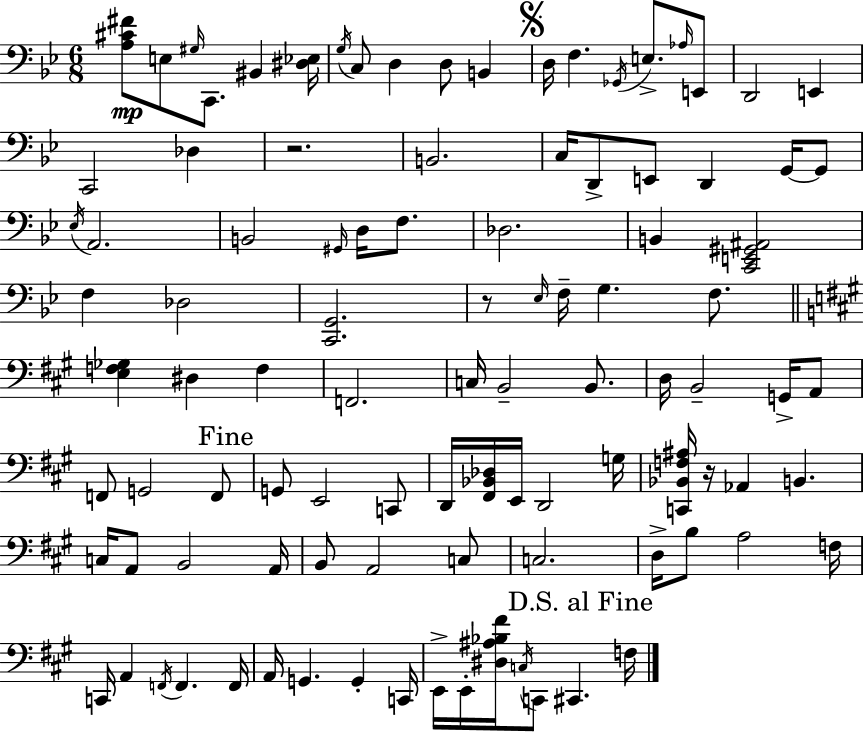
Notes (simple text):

[A3,C#4,F#4]/e E3/e {G#3/s} C2/e. B#2/q [D#3,Eb3]/s {G3/s} C3/e D3/q D3/e B2/q D3/s F3/q. {Gb2/s} E3/e. {Ab3/s} E2/e D2/h E2/q C2/h Db3/q R/h. B2/h. C3/s D2/e E2/e D2/q G2/s G2/e {Eb3/s} A2/h. B2/h {G#2/s} D3/s F3/e. Db3/h. B2/q [C2,E2,G#2,A#2]/h F3/q Db3/h [C2,G2]/h. R/e {Eb3/s} F3/s G3/q. F3/e. [E3,F3,Gb3]/q D#3/q F3/q F2/h. C3/s B2/h B2/e. D3/s B2/h G2/s A2/e F2/e G2/h F2/e G2/e E2/h C2/e D2/s [F#2,Bb2,Db3]/s E2/s D2/h G3/s [C2,Bb2,F3,A#3]/s R/s Ab2/q B2/q. C3/s A2/e B2/h A2/s B2/e A2/h C3/e C3/h. D3/s B3/e A3/h F3/s C2/s A2/q {F2/s} F2/q. F2/s A2/s G2/q. G2/q C2/s E2/s E2/s [D#3,A#3,Bb3,F#4]/s {C3/s} C2/e C#2/q. F3/s